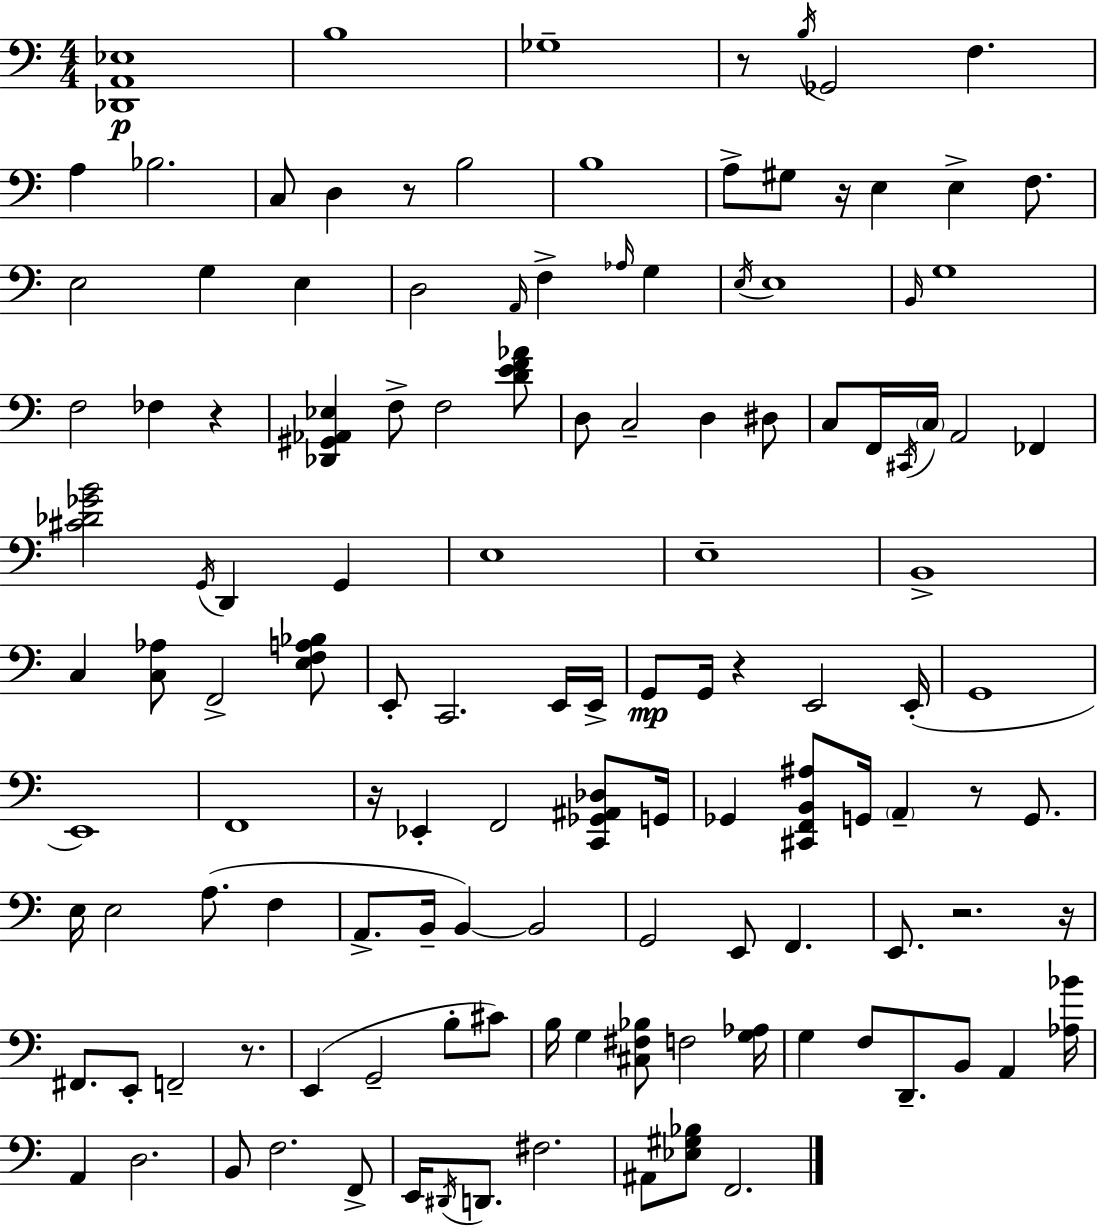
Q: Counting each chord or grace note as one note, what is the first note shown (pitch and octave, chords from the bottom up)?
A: [Db2,A2,Eb3]